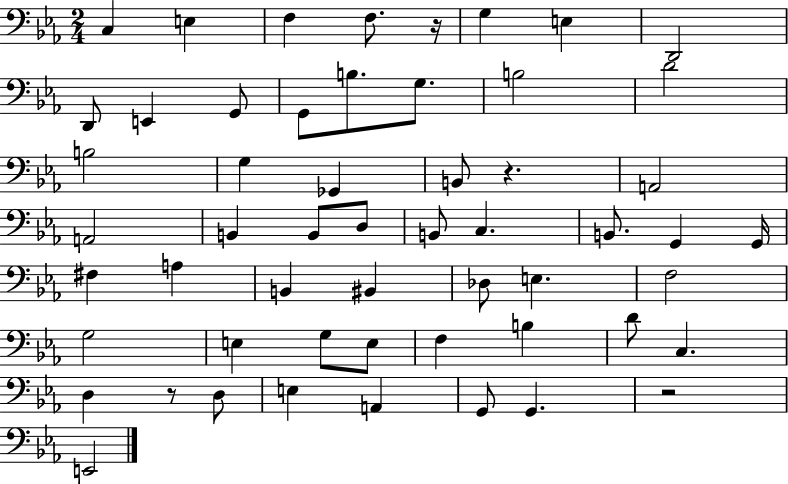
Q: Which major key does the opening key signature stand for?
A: Eb major